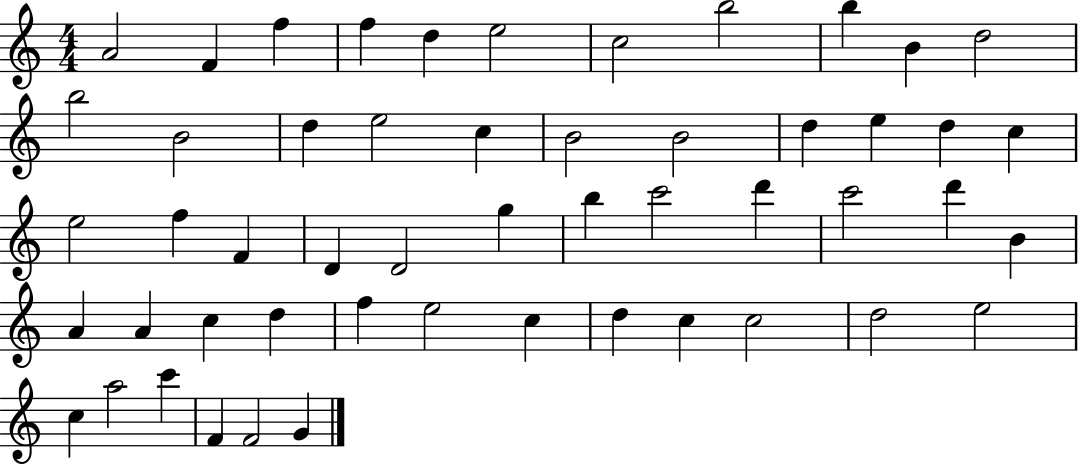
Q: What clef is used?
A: treble